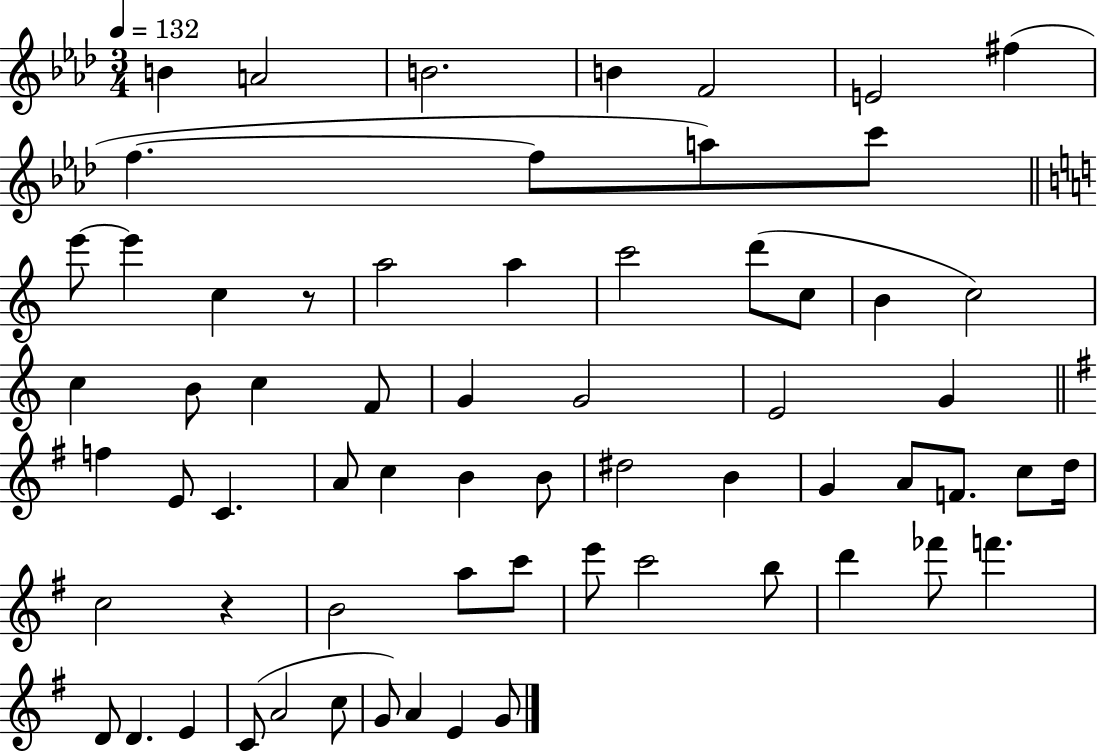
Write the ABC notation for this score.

X:1
T:
M:3/4
L:1/8
Q:1/4=132
K:Ab
=B2 =A4 | =B6 | =B2 F4 | =E4 (^f2 |
f3- f =a) c' ||
K:Am
e'- e'2 c2 z | a4 a2 | c'4 (d' c | B2 c4) |
c2 B c2 F | G2 G4 | E4 G2 ||
K:Em
=f2 E C3 | A c2 B2 B | ^d4 B2 | G2 A =F3/2 c d/2 |
c4 z2 | B4 a c' | e' c'4 b | d'2 _f' =f'3 |
D D3 E2 | (C A4 c | G) A2 E2 G |]